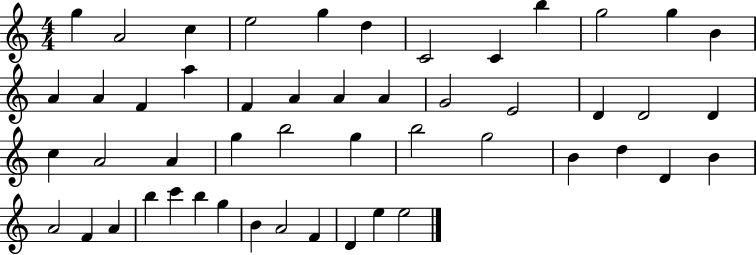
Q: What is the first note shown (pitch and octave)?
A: G5